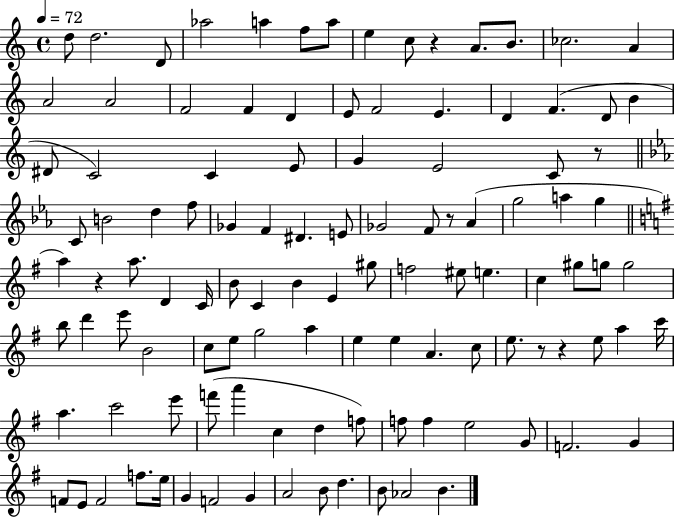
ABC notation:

X:1
T:
M:C
L:1/8
Q:1/4=72
K:C
d d6 D | _a4 =a2 f =a | e2 c z2 A3/2 B3/2 | _c6 A2 |
A4 A4 | F4 F2 D2 | E F4 E3 | D2 (F3 D B2 |
^D C4) C2 E | G2 E4 C z ||
K:Cm
C =B4 d2 f | _G2 F2 ^D3 =E | _G4 F z (A2 | g4 =a2 g2 ||
K:G
a2) z2 a3/2 D2 C/2 | B C2 B2 E2 ^g | =f4 ^e =e3 | c2 ^g =g =g4 |
b d'2 e' B4 | c e g4 a2 | e2 e2 A3 c | e3/2 z z2 e a2 c'/2 |
a3 c'4 e' | (=f' a'2 c2 d2 =f) | =f =f2 e4 G | =F6 G2 |
=F E =F4 =f3/2 e/2 | G2 =F4 G2 | A4 B d3 | B _A4 B3 |]